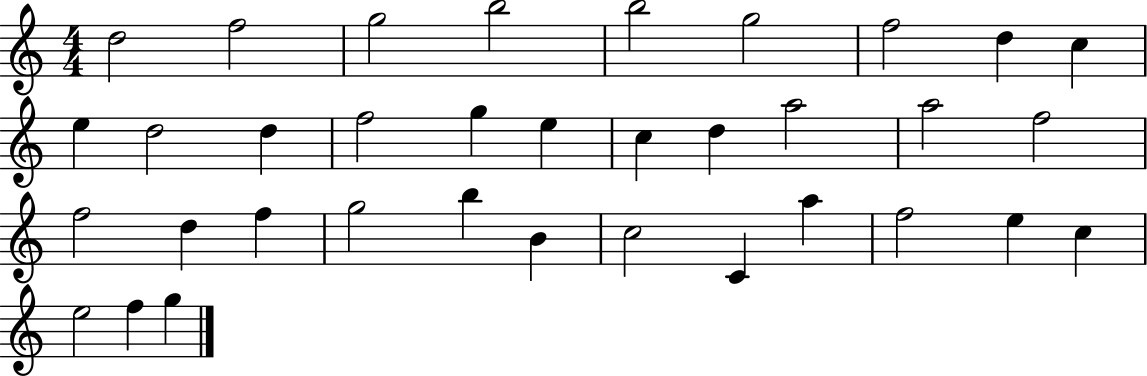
{
  \clef treble
  \numericTimeSignature
  \time 4/4
  \key c \major
  d''2 f''2 | g''2 b''2 | b''2 g''2 | f''2 d''4 c''4 | \break e''4 d''2 d''4 | f''2 g''4 e''4 | c''4 d''4 a''2 | a''2 f''2 | \break f''2 d''4 f''4 | g''2 b''4 b'4 | c''2 c'4 a''4 | f''2 e''4 c''4 | \break e''2 f''4 g''4 | \bar "|."
}